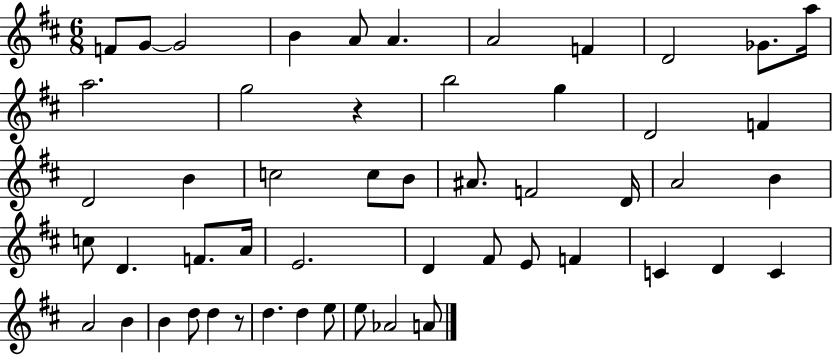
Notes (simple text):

F4/e G4/e G4/h B4/q A4/e A4/q. A4/h F4/q D4/h Gb4/e. A5/s A5/h. G5/h R/q B5/h G5/q D4/h F4/q D4/h B4/q C5/h C5/e B4/e A#4/e. F4/h D4/s A4/h B4/q C5/e D4/q. F4/e. A4/s E4/h. D4/q F#4/e E4/e F4/q C4/q D4/q C4/q A4/h B4/q B4/q D5/e D5/q R/e D5/q. D5/q E5/e E5/e Ab4/h A4/e